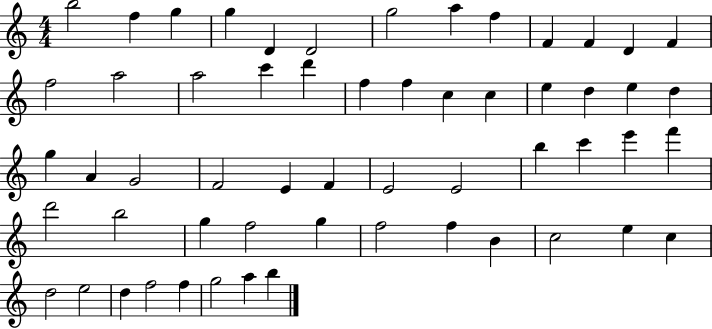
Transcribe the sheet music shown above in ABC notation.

X:1
T:
M:4/4
L:1/8
K:C
b4 f2 g2 | g2 D2 D4 | g4 a2 f2 | F2 F2 D2 F2 |
f4 a4 | a4 c'2 d'2 | f2 f2 c2 c2 | e2 d2 e2 d2 |
g2 A2 G4 | F4 E2 F2 | E4 E4 | b2 c'2 e'2 f'2 |
d'4 b4 | g2 f4 g2 | f4 f2 B2 | c4 e2 c2 |
d4 e4 | d2 f4 f2 | g4 a2 b2 |]